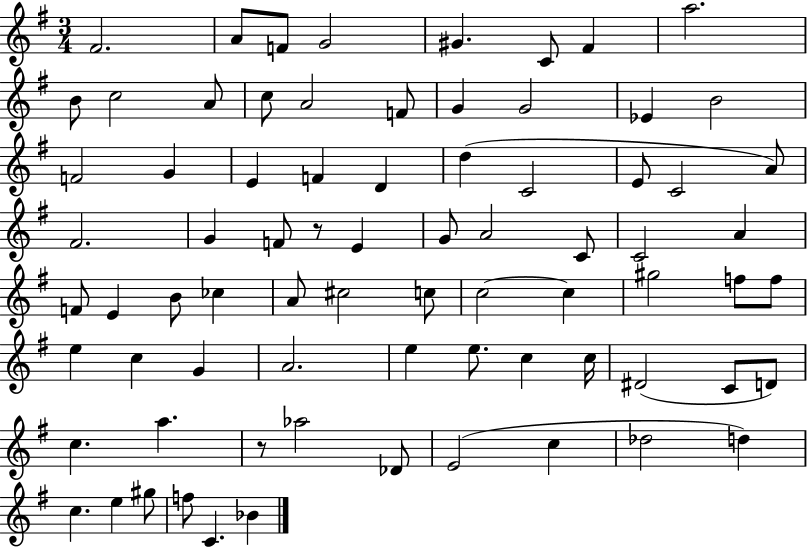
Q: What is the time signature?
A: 3/4